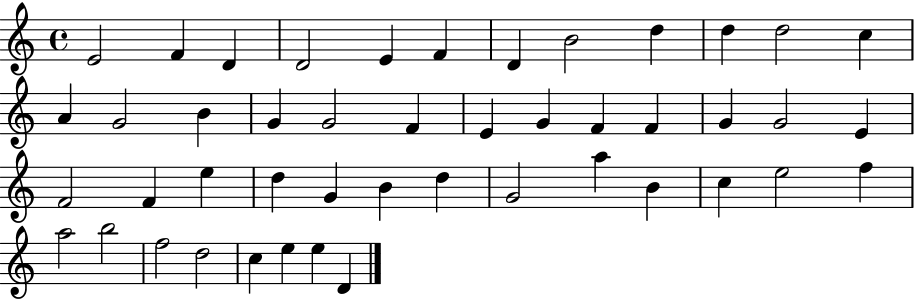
E4/h F4/q D4/q D4/h E4/q F4/q D4/q B4/h D5/q D5/q D5/h C5/q A4/q G4/h B4/q G4/q G4/h F4/q E4/q G4/q F4/q F4/q G4/q G4/h E4/q F4/h F4/q E5/q D5/q G4/q B4/q D5/q G4/h A5/q B4/q C5/q E5/h F5/q A5/h B5/h F5/h D5/h C5/q E5/q E5/q D4/q